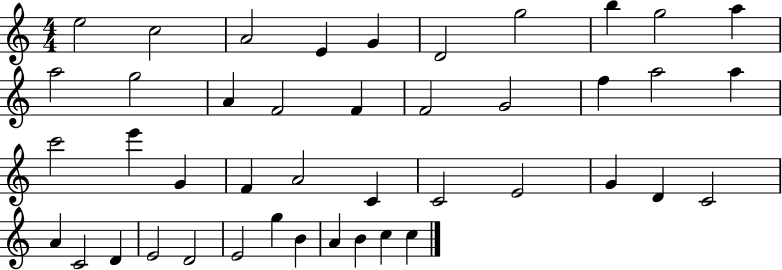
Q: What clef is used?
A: treble